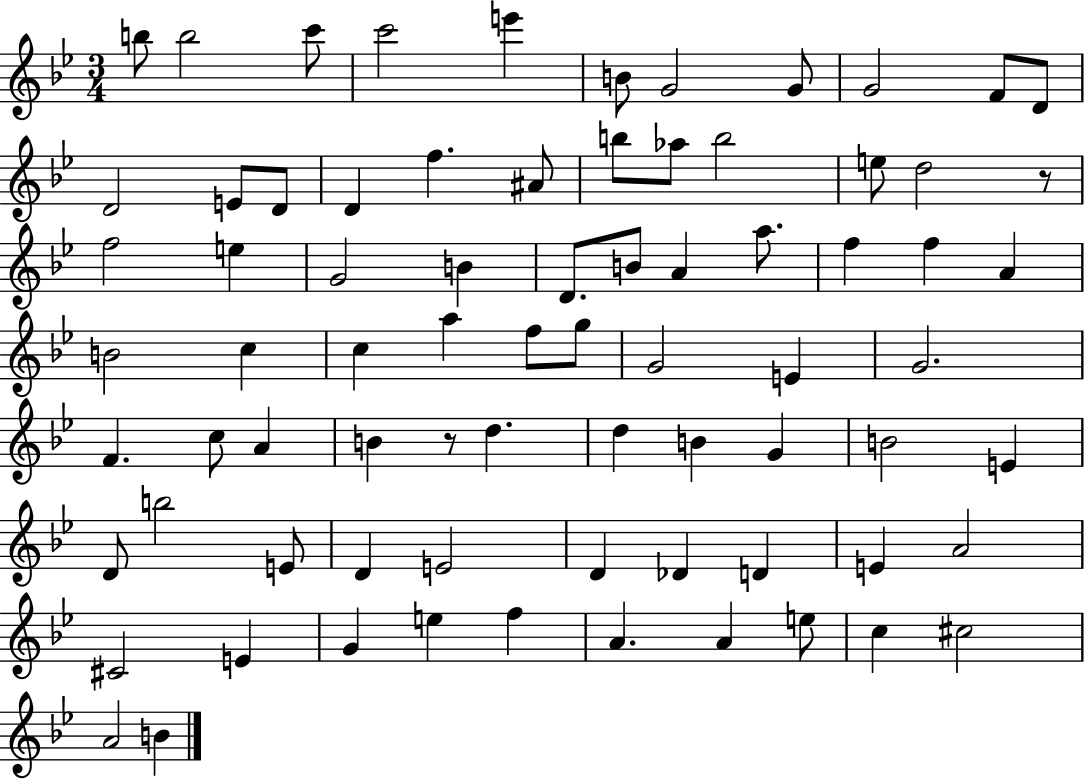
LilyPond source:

{
  \clef treble
  \numericTimeSignature
  \time 3/4
  \key bes \major
  b''8 b''2 c'''8 | c'''2 e'''4 | b'8 g'2 g'8 | g'2 f'8 d'8 | \break d'2 e'8 d'8 | d'4 f''4. ais'8 | b''8 aes''8 b''2 | e''8 d''2 r8 | \break f''2 e''4 | g'2 b'4 | d'8. b'8 a'4 a''8. | f''4 f''4 a'4 | \break b'2 c''4 | c''4 a''4 f''8 g''8 | g'2 e'4 | g'2. | \break f'4. c''8 a'4 | b'4 r8 d''4. | d''4 b'4 g'4 | b'2 e'4 | \break d'8 b''2 e'8 | d'4 e'2 | d'4 des'4 d'4 | e'4 a'2 | \break cis'2 e'4 | g'4 e''4 f''4 | a'4. a'4 e''8 | c''4 cis''2 | \break a'2 b'4 | \bar "|."
}